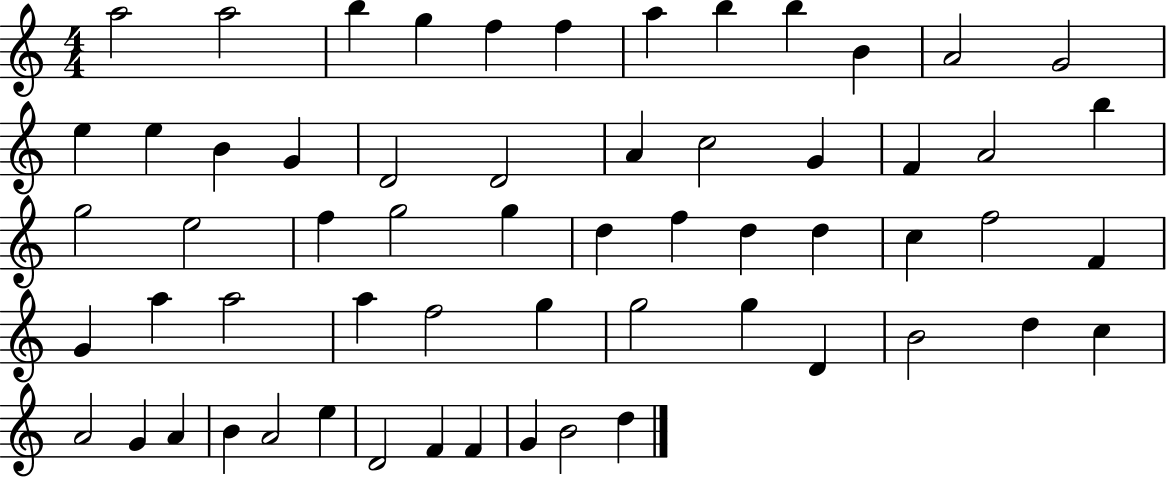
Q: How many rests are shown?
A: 0